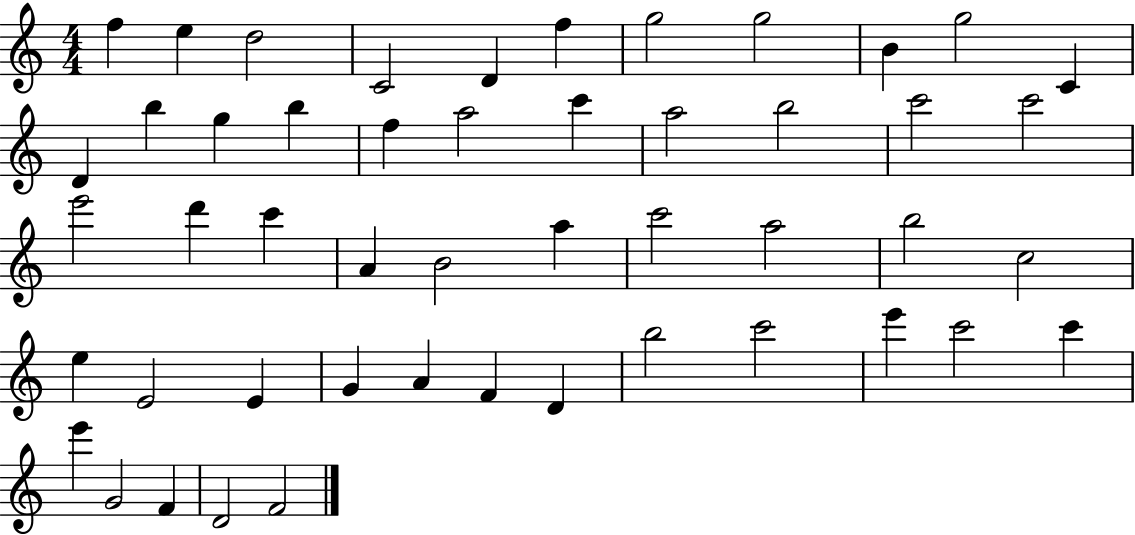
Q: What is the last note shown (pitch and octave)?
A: F4